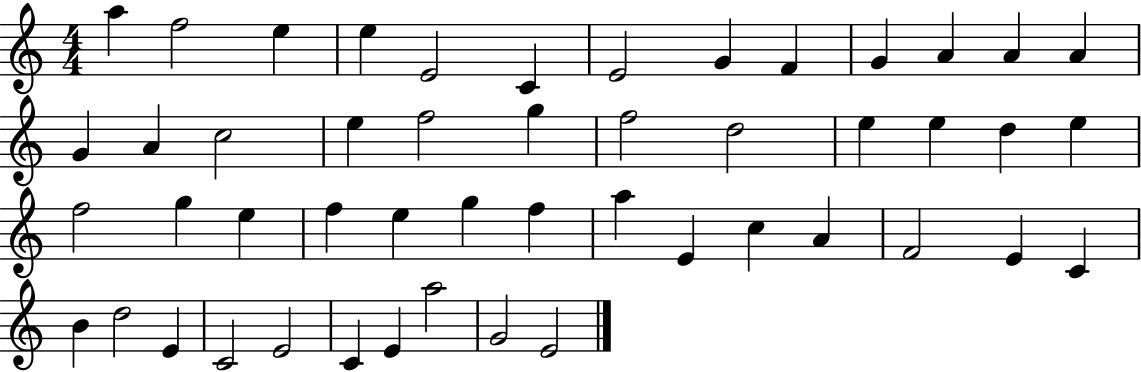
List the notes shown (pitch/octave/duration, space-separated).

A5/q F5/h E5/q E5/q E4/h C4/q E4/h G4/q F4/q G4/q A4/q A4/q A4/q G4/q A4/q C5/h E5/q F5/h G5/q F5/h D5/h E5/q E5/q D5/q E5/q F5/h G5/q E5/q F5/q E5/q G5/q F5/q A5/q E4/q C5/q A4/q F4/h E4/q C4/q B4/q D5/h E4/q C4/h E4/h C4/q E4/q A5/h G4/h E4/h